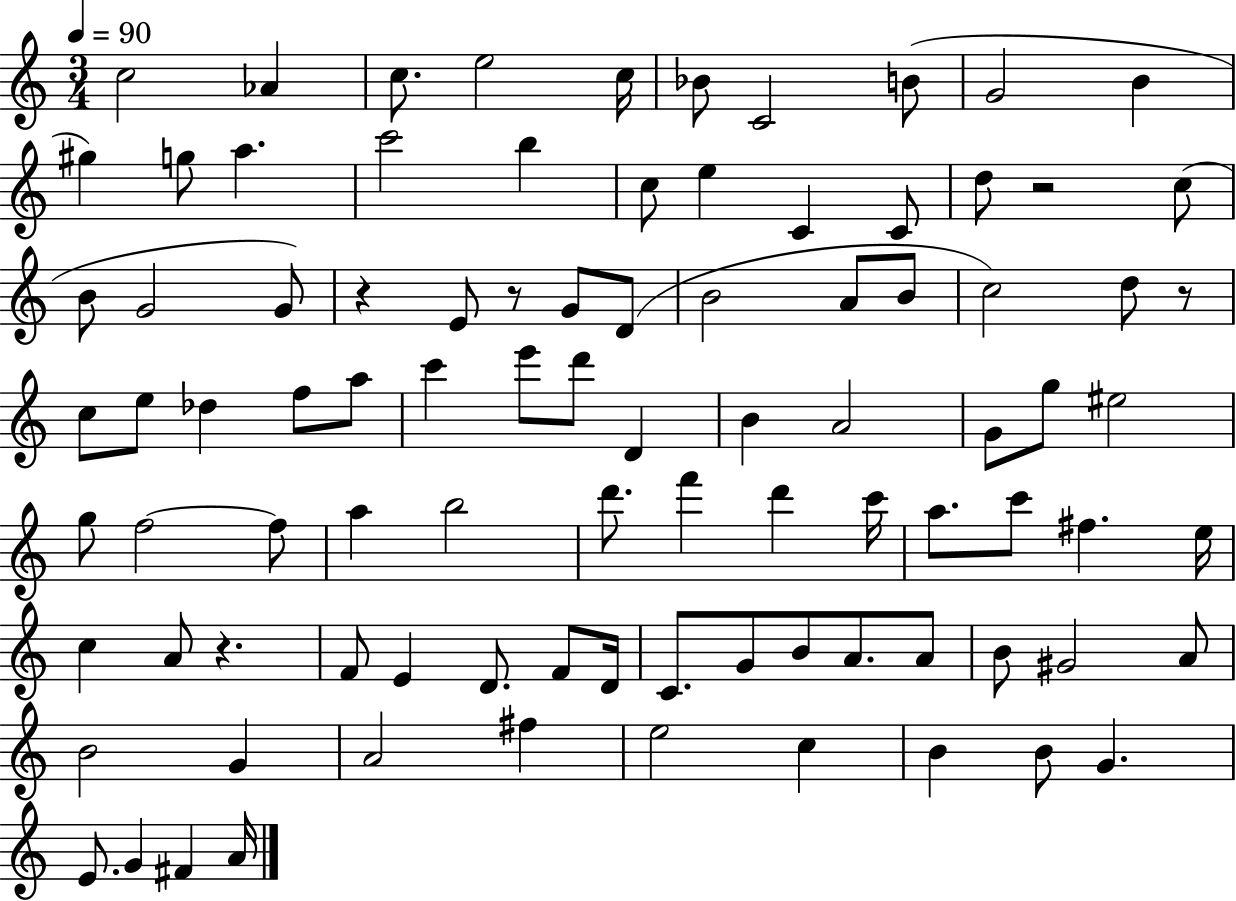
{
  \clef treble
  \numericTimeSignature
  \time 3/4
  \key c \major
  \tempo 4 = 90
  c''2 aes'4 | c''8. e''2 c''16 | bes'8 c'2 b'8( | g'2 b'4 | \break gis''4) g''8 a''4. | c'''2 b''4 | c''8 e''4 c'4 c'8 | d''8 r2 c''8( | \break b'8 g'2 g'8) | r4 e'8 r8 g'8 d'8( | b'2 a'8 b'8 | c''2) d''8 r8 | \break c''8 e''8 des''4 f''8 a''8 | c'''4 e'''8 d'''8 d'4 | b'4 a'2 | g'8 g''8 eis''2 | \break g''8 f''2~ f''8 | a''4 b''2 | d'''8. f'''4 d'''4 c'''16 | a''8. c'''8 fis''4. e''16 | \break c''4 a'8 r4. | f'8 e'4 d'8. f'8 d'16 | c'8. g'8 b'8 a'8. a'8 | b'8 gis'2 a'8 | \break b'2 g'4 | a'2 fis''4 | e''2 c''4 | b'4 b'8 g'4. | \break e'8. g'4 fis'4 a'16 | \bar "|."
}